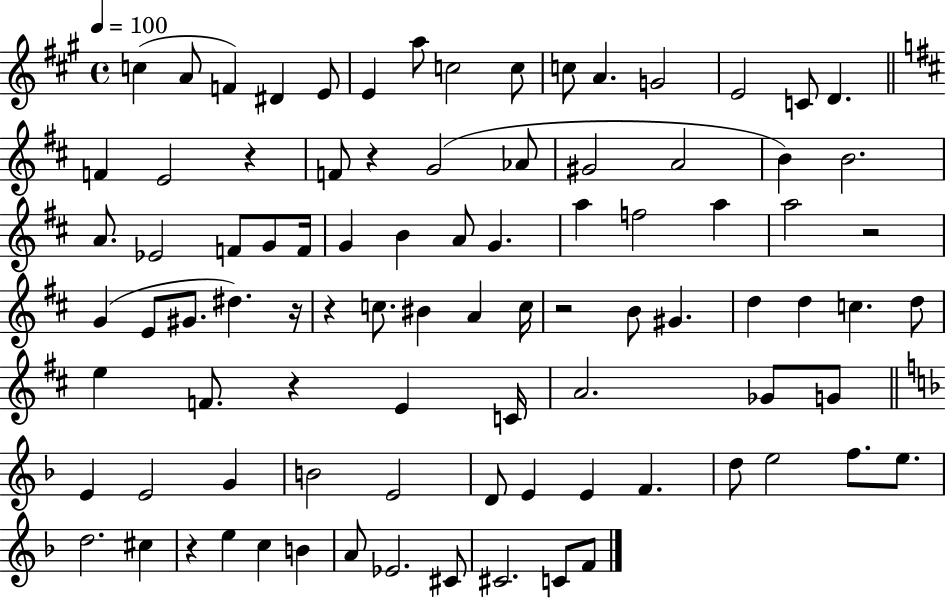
X:1
T:
M:C
L:1/8
Q:1/4=100
K:A
(=c2 A =F2) ^D2 E | E2 a =c4 =c | =c A3 =G4 | E4 =C D3 ||
K:D
=F2 E4 z2 | =F z2 (G4 _A | ^G4 A4 | B2) B6 |
A3/2 _E4 =F G =F/2 | G2 B2 A G3 | a2 =f4 a2 | a4 z4 |
(G2 E ^G3/2 ^d3) z/2 | z2 =c3/2 ^B2 A2 =c/2 | z4 B ^G3 | d2 d2 =c3 d |
e2 =F3/2 z2 E2 =C/2 | A6 _G =G ||
K:F
E2 E4 G2 | =B4 E4 | D E2 E2 F3 | d e4 f3/2 e3/2 |
d6 ^c2 | z2 e2 c2 =B2 | A _E6 ^C | ^C6 =C F |]